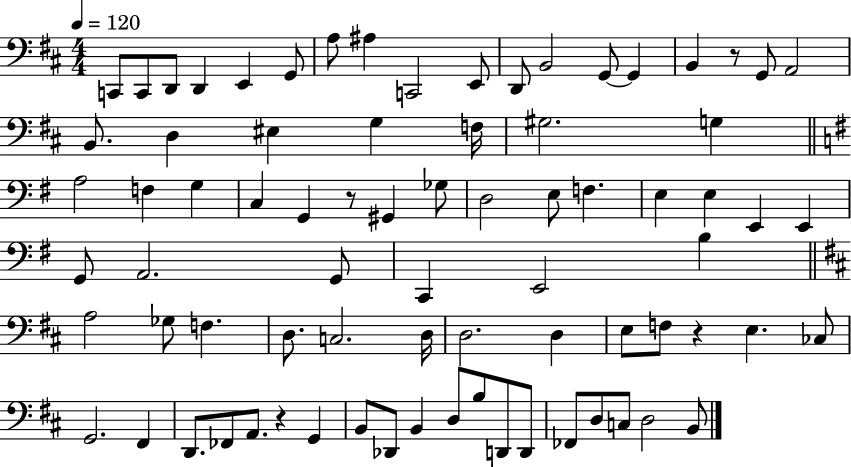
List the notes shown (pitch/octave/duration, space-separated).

C2/e C2/e D2/e D2/q E2/q G2/e A3/e A#3/q C2/h E2/e D2/e B2/h G2/e G2/q B2/q R/e G2/e A2/h B2/e. D3/q E#3/q G3/q F3/s G#3/h. G3/q A3/h F3/q G3/q C3/q G2/q R/e G#2/q Gb3/e D3/h E3/e F3/q. E3/q E3/q E2/q E2/q G2/e A2/h. G2/e C2/q E2/h B3/q A3/h Gb3/e F3/q. D3/e. C3/h. D3/s D3/h. D3/q E3/e F3/e R/q E3/q. Cb3/e G2/h. F#2/q D2/e. Fb2/e A2/e. R/q G2/q B2/e Db2/e B2/q D3/e B3/e D2/e D2/e Fb2/e D3/e C3/e D3/h B2/e